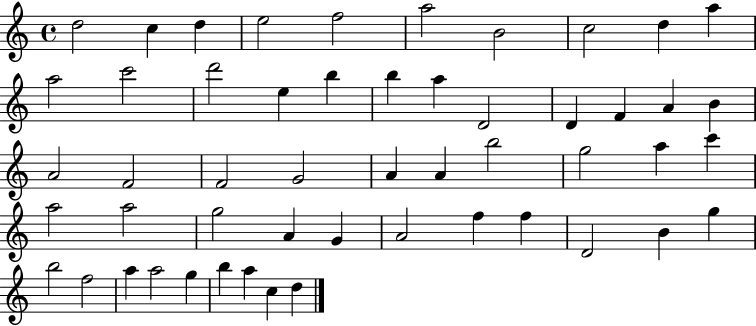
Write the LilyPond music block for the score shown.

{
  \clef treble
  \time 4/4
  \defaultTimeSignature
  \key c \major
  d''2 c''4 d''4 | e''2 f''2 | a''2 b'2 | c''2 d''4 a''4 | \break a''2 c'''2 | d'''2 e''4 b''4 | b''4 a''4 d'2 | d'4 f'4 a'4 b'4 | \break a'2 f'2 | f'2 g'2 | a'4 a'4 b''2 | g''2 a''4 c'''4 | \break a''2 a''2 | g''2 a'4 g'4 | a'2 f''4 f''4 | d'2 b'4 g''4 | \break b''2 f''2 | a''4 a''2 g''4 | b''4 a''4 c''4 d''4 | \bar "|."
}